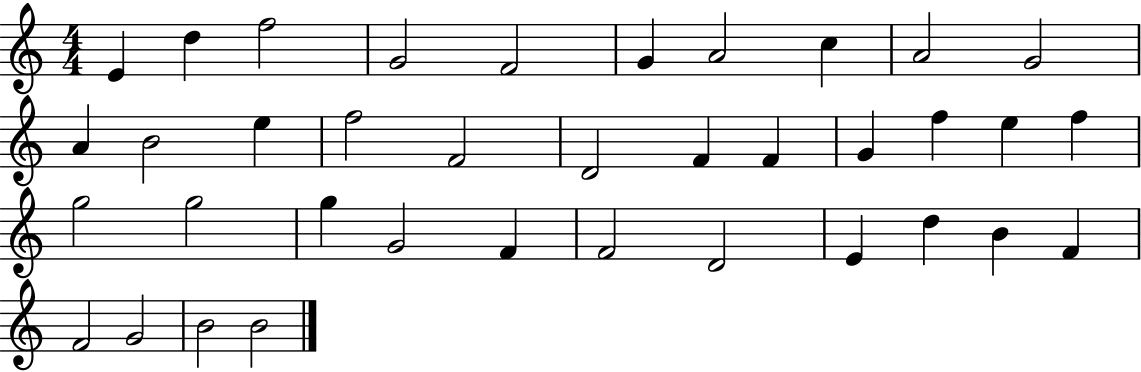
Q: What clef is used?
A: treble